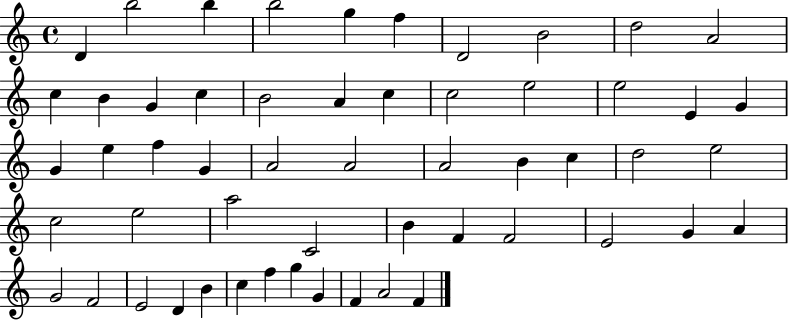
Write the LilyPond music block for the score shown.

{
  \clef treble
  \time 4/4
  \defaultTimeSignature
  \key c \major
  d'4 b''2 b''4 | b''2 g''4 f''4 | d'2 b'2 | d''2 a'2 | \break c''4 b'4 g'4 c''4 | b'2 a'4 c''4 | c''2 e''2 | e''2 e'4 g'4 | \break g'4 e''4 f''4 g'4 | a'2 a'2 | a'2 b'4 c''4 | d''2 e''2 | \break c''2 e''2 | a''2 c'2 | b'4 f'4 f'2 | e'2 g'4 a'4 | \break g'2 f'2 | e'2 d'4 b'4 | c''4 f''4 g''4 g'4 | f'4 a'2 f'4 | \break \bar "|."
}